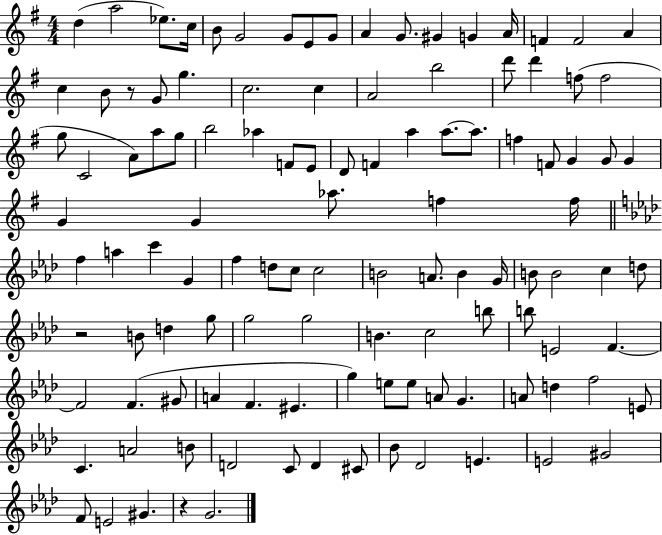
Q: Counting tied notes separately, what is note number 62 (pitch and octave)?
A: B4